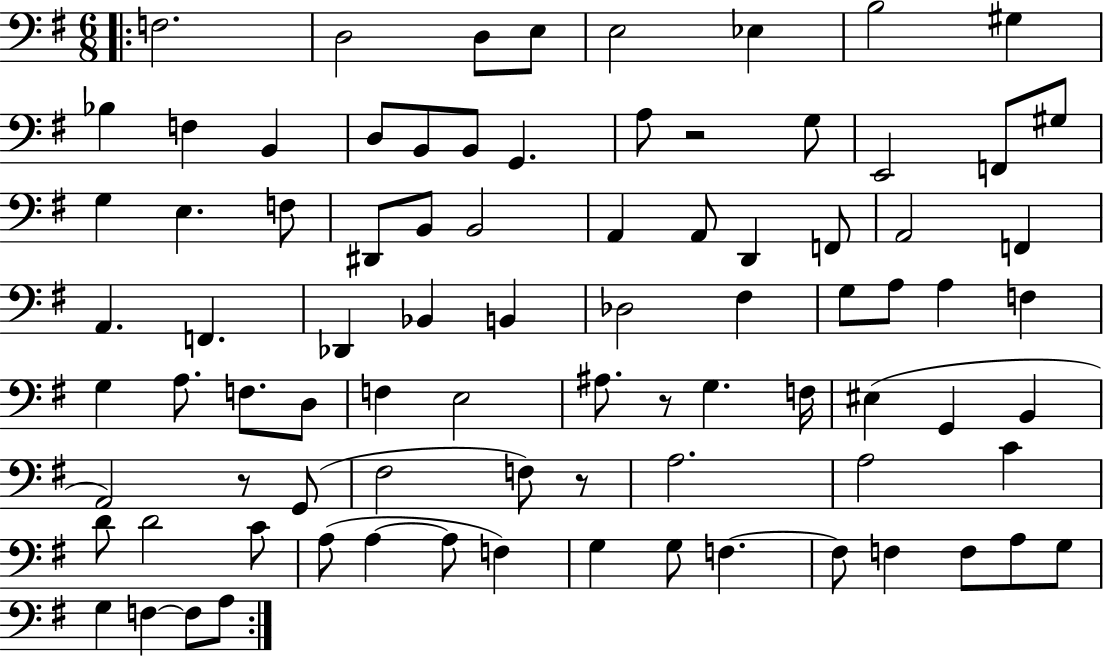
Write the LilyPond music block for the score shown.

{
  \clef bass
  \numericTimeSignature
  \time 6/8
  \key g \major
  \repeat volta 2 { \bar ".|:" f2. | d2 d8 e8 | e2 ees4 | b2 gis4 | \break bes4 f4 b,4 | d8 b,8 b,8 g,4. | a8 r2 g8 | e,2 f,8 gis8 | \break g4 e4. f8 | dis,8 b,8 b,2 | a,4 a,8 d,4 f,8 | a,2 f,4 | \break a,4. f,4. | des,4 bes,4 b,4 | des2 fis4 | g8 a8 a4 f4 | \break g4 a8. f8. d8 | f4 e2 | ais8. r8 g4. f16 | eis4( g,4 b,4 | \break a,2) r8 g,8( | fis2 f8) r8 | a2. | a2 c'4 | \break d'8 d'2 c'8 | a8( a4~ a8 f4) | g4 g8 f4.~ | f8 f4 f8 a8 g8 | \break g4 f4~ f8 a8 | }
}